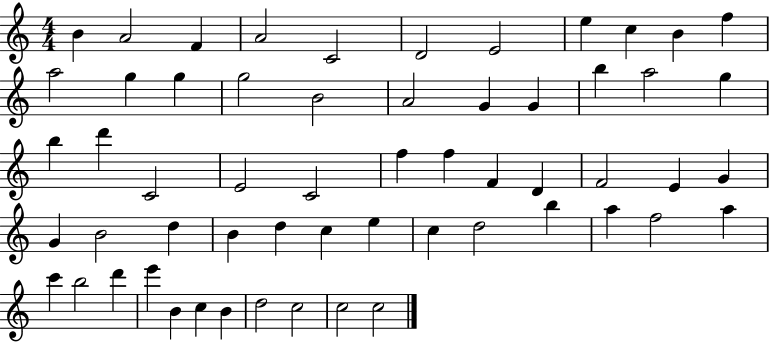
B4/q A4/h F4/q A4/h C4/h D4/h E4/h E5/q C5/q B4/q F5/q A5/h G5/q G5/q G5/h B4/h A4/h G4/q G4/q B5/q A5/h G5/q B5/q D6/q C4/h E4/h C4/h F5/q F5/q F4/q D4/q F4/h E4/q G4/q G4/q B4/h D5/q B4/q D5/q C5/q E5/q C5/q D5/h B5/q A5/q F5/h A5/q C6/q B5/h D6/q E6/q B4/q C5/q B4/q D5/h C5/h C5/h C5/h